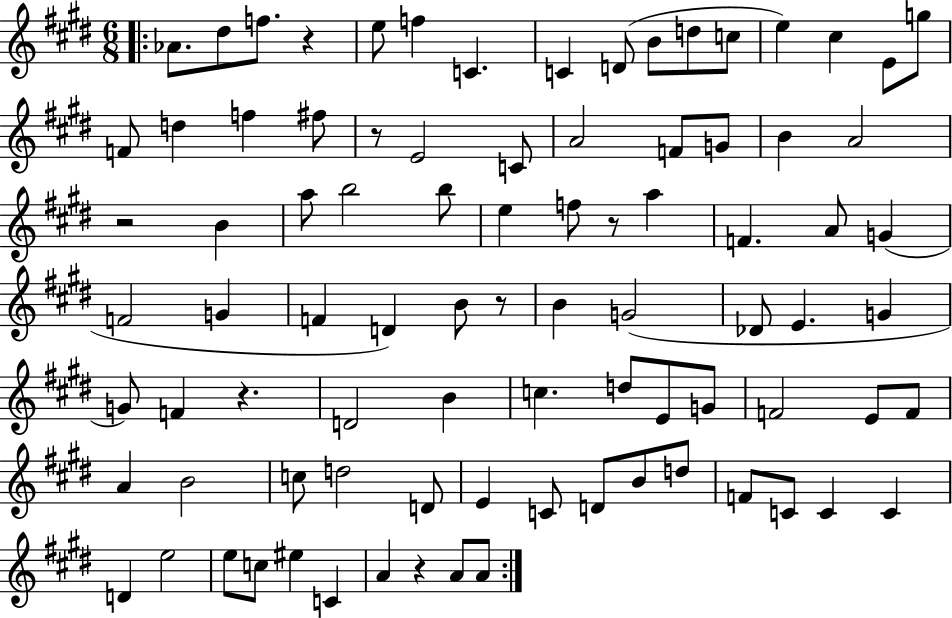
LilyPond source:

{
  \clef treble
  \numericTimeSignature
  \time 6/8
  \key e \major
  \repeat volta 2 { \bar ".|:" aes'8. dis''8 f''8. r4 | e''8 f''4 c'4. | c'4 d'8( b'8 d''8 c''8 | e''4) cis''4 e'8 g''8 | \break f'8 d''4 f''4 fis''8 | r8 e'2 c'8 | a'2 f'8 g'8 | b'4 a'2 | \break r2 b'4 | a''8 b''2 b''8 | e''4 f''8 r8 a''4 | f'4. a'8 g'4( | \break f'2 g'4 | f'4 d'4) b'8 r8 | b'4 g'2( | des'8 e'4. g'4 | \break g'8) f'4 r4. | d'2 b'4 | c''4. d''8 e'8 g'8 | f'2 e'8 f'8 | \break a'4 b'2 | c''8 d''2 d'8 | e'4 c'8 d'8 b'8 d''8 | f'8 c'8 c'4 c'4 | \break d'4 e''2 | e''8 c''8 eis''4 c'4 | a'4 r4 a'8 a'8 | }
}